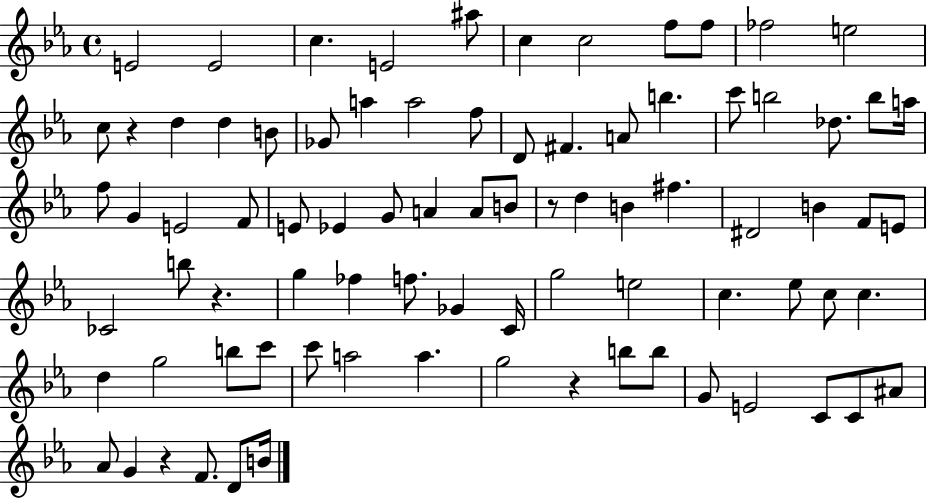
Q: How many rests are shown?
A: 5